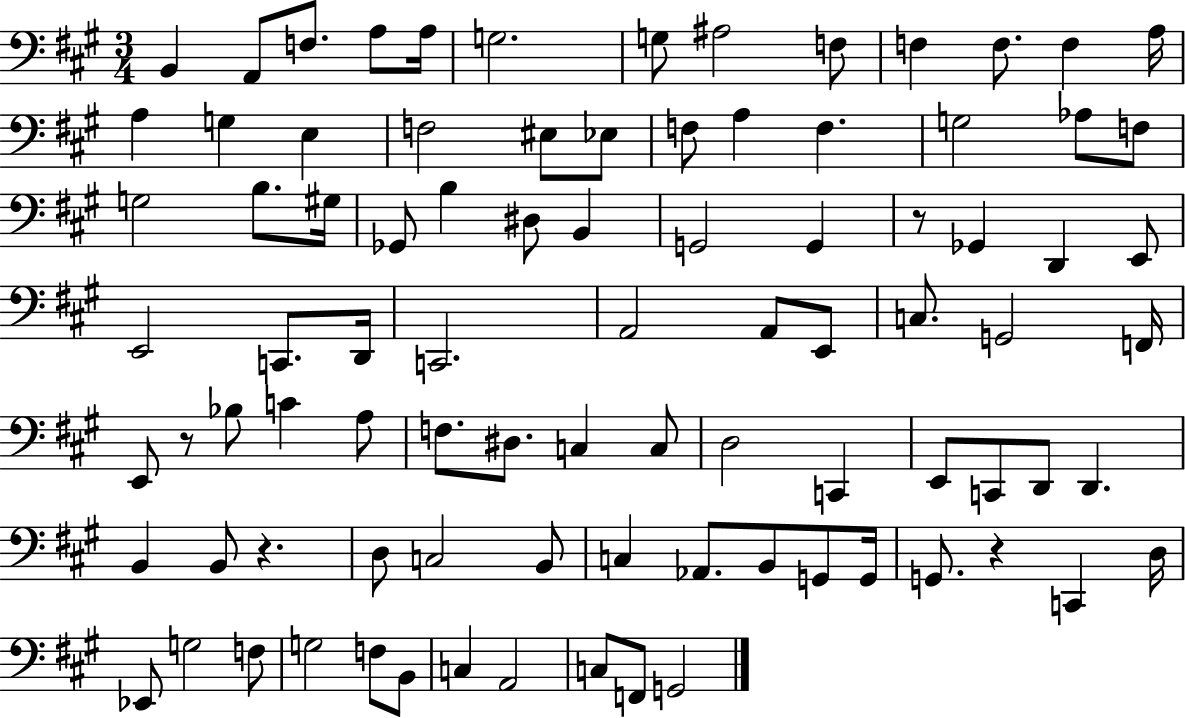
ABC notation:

X:1
T:
M:3/4
L:1/8
K:A clef=bass
B,,2 A,, =F,3/2 A, A,/2 | =G,6 | =G, ^A,4 =F, | =F,2 =F,3/2 =F,2 A,/2 |
A,2 =G,2 E,2 | =F,4 ^E, _E, | =F, A,2 =F,3 | =G,4 _A, =F, |
=G,4 B,3/2 ^G,/2 | _G,, B,2 ^D, B,,2 | =G,,4 =G,,2 | z _G,,2 D,,2 E,, |
E,,4 =C,,3/2 D,,/2 | =C,,6 | A,,4 A,, E,, | =C,3/2 =G,,4 =F,,/2 |
E,, z _B, =C2 A, | =F,3/2 ^D,3/2 =C,2 =C, | D,4 =C,,2 | E,, =C,, D,, D,,3 |
B,,2 B,, z3 | D, =C,4 B,, | =C,2 _A,,3/2 B,, =G,, =G,,/2 | =G,,3/2 z2 =C,,2 D,/2 |
_E,, =G,4 =F, | =G,4 =F, B,, | =C,2 A,,4 | =C, =F,, =G,,4 |]